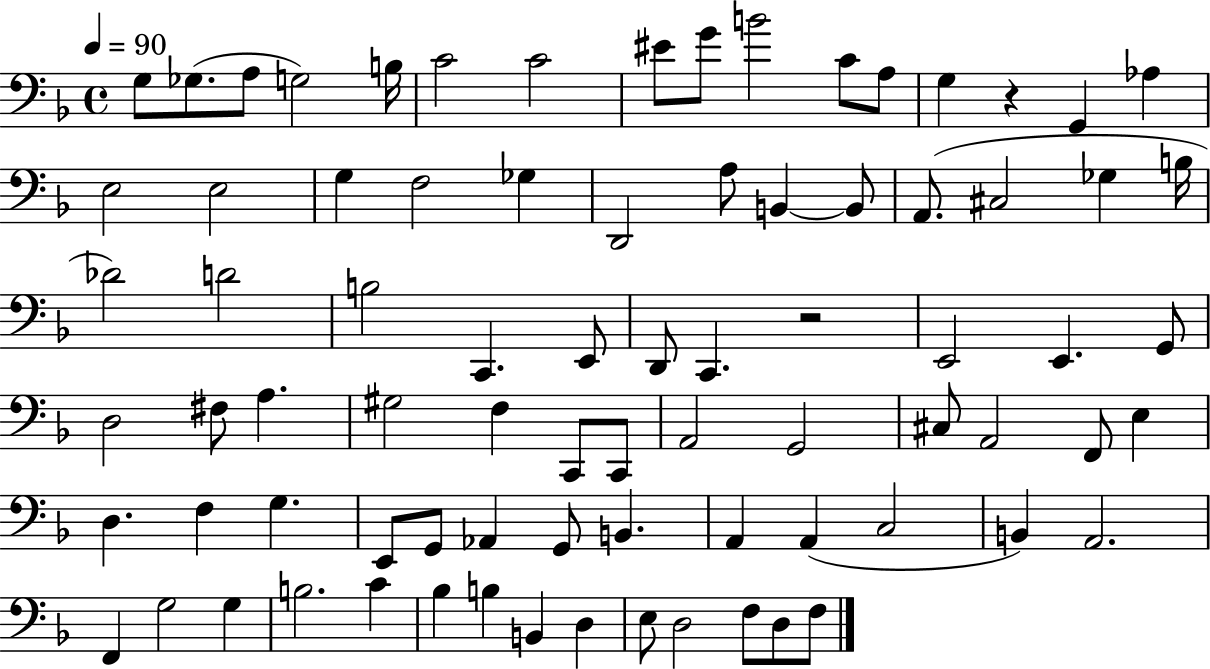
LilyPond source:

{
  \clef bass
  \time 4/4
  \defaultTimeSignature
  \key f \major
  \tempo 4 = 90
  g8 ges8.( a8 g2) b16 | c'2 c'2 | eis'8 g'8 b'2 c'8 a8 | g4 r4 g,4 aes4 | \break e2 e2 | g4 f2 ges4 | d,2 a8 b,4~ b,8 | a,8.( cis2 ges4 b16 | \break des'2) d'2 | b2 c,4. e,8 | d,8 c,4. r2 | e,2 e,4. g,8 | \break d2 fis8 a4. | gis2 f4 c,8 c,8 | a,2 g,2 | cis8 a,2 f,8 e4 | \break d4. f4 g4. | e,8 g,8 aes,4 g,8 b,4. | a,4 a,4( c2 | b,4) a,2. | \break f,4 g2 g4 | b2. c'4 | bes4 b4 b,4 d4 | e8 d2 f8 d8 f8 | \break \bar "|."
}